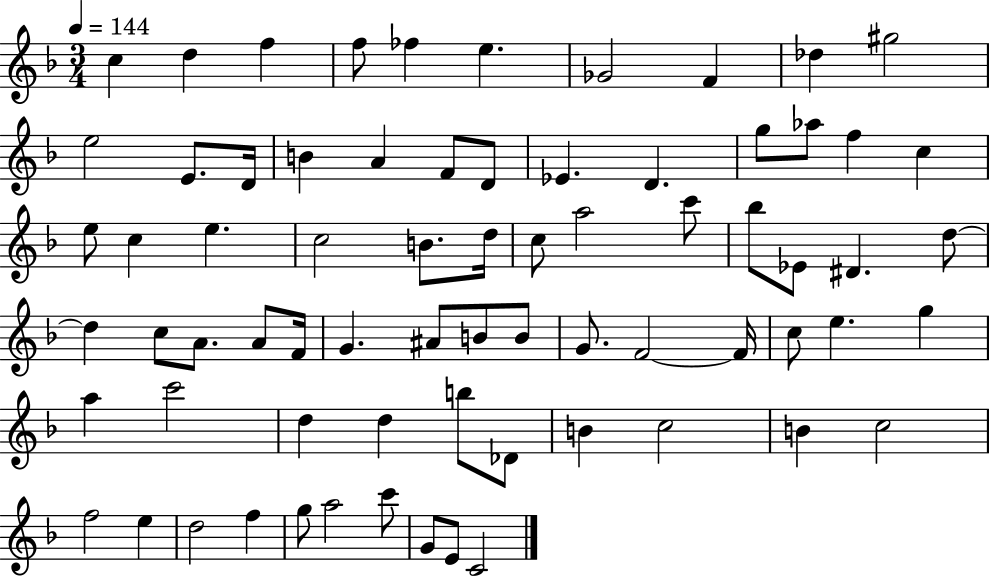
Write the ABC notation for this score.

X:1
T:
M:3/4
L:1/8
Q:1/4=144
K:F
c2 d2 f2 | f _f2 e3 | _G4 F2 | _d2 ^g4 |
e4 E3/2 D/2 | =B2 A2 F D | _E3 D3 | g _a f2 c2 |
e c2 e3 | c4 =B3/2 d/2 | c a4 c' | b _E ^D3 =d- |
d2 c A3/2 A F/2 | G3 ^A =B =B | G3/2 F4- F/2 | c e3 g2 |
a2 c'4 | d2 d2 =b _D | =B2 c4 | =B2 c4 |
f4 e2 | d4 f2 | g a4 c' | G E C4 |]